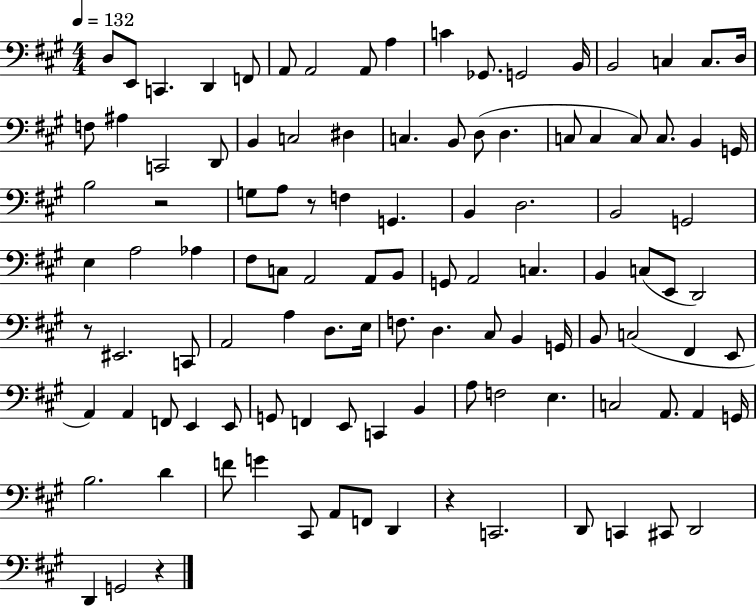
X:1
T:
M:4/4
L:1/8
Q:1/4=132
K:A clef=bass
D, E,, =C,,3 D,,2 =F,, | A,, A,,4 A,, A,2 | =C2 _G,,3/2 =G,,4 B,,/2 | B,,4 =C,2 =C,3/2 D,/2 |
=F, ^A,2 =C,,4 D,, | B,,2 =C,4 ^D,2 | =C,3 B,, (D, D,3 | =C, =C,2 =C,) =C,3/2 B,,2 =G,,/2 |
B,4 z4 | =G, A, z =F,2 =G,,3 | B,,2 D,6 | B,,4 =G,,4 |
E,2 A,4 _A,2 | F, =C, A,,4 A,, B,, | =G,, A,,4 =C,3 | B,,2 (=C, E,, D,,4) |
z ^E,,6 =C,, | A,,4 A,2 D,3/2 E,/2 | =F,3/2 D,3 C, B,,2 =G,,/2 | B,, (=C,4 F,,2 E,, |
A,,2) A,,2 =F,, E,,2 E,, | =G,, =F,,2 E,, =C,,2 B,,2 | A, =F,4 E,3 | =C,4 A,,3/2 A,,2 =G,,/2 |
B,6 D2 | =F =G2 C,, A,, =F,, D,,2 | z2 =C,,6 | D,, =C,,2 ^C,, D,,4 |
D,,2 =G,,4 z2 |]